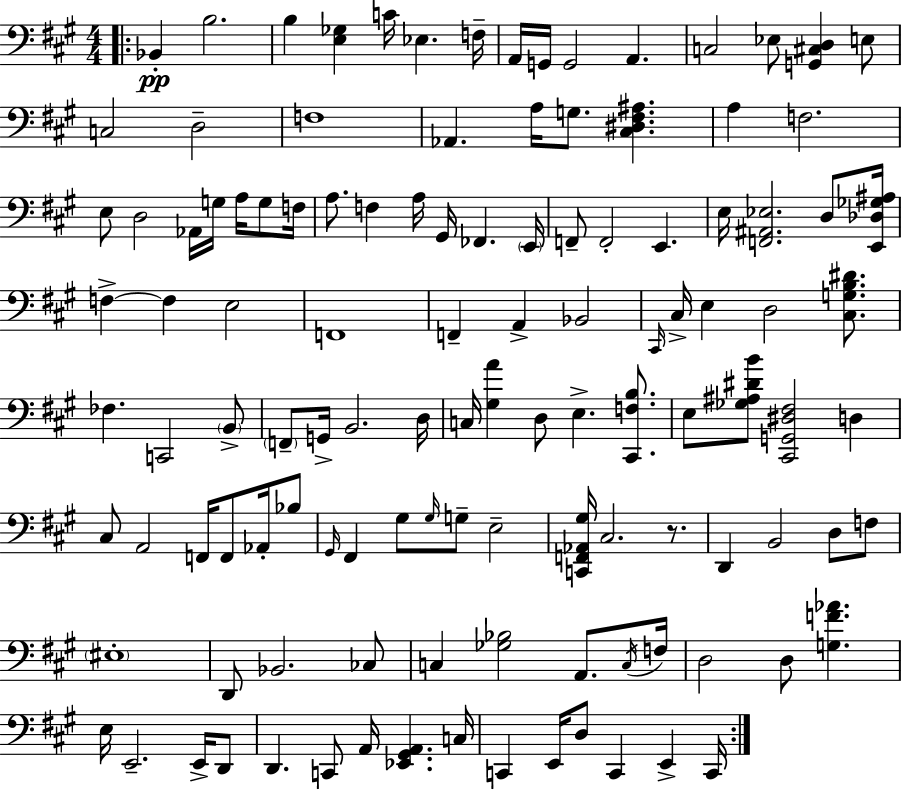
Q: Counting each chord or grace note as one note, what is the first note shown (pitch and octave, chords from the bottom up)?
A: Bb2